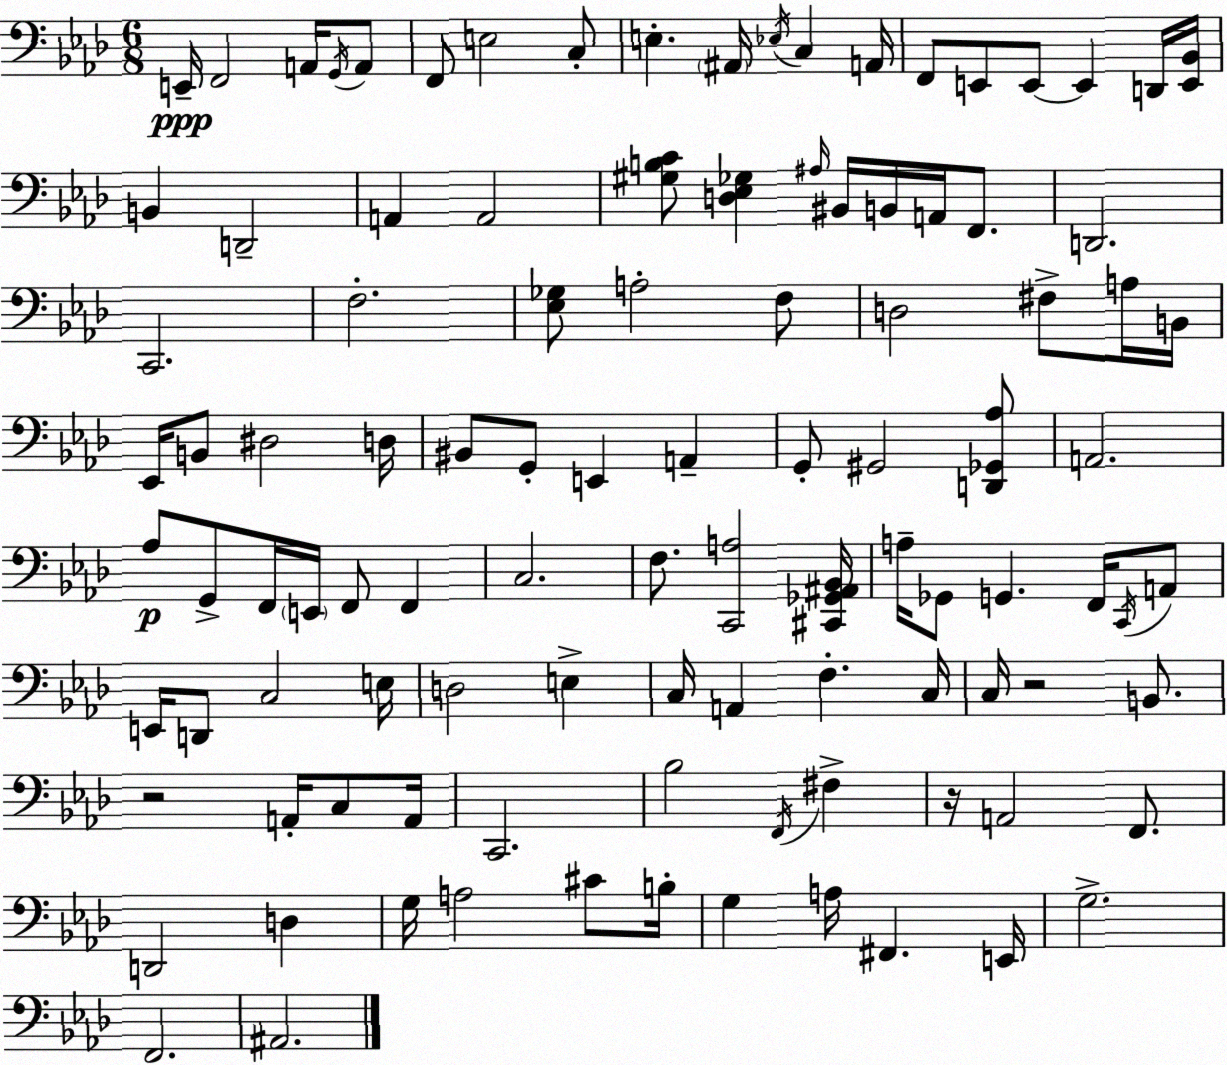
X:1
T:
M:6/8
L:1/8
K:Ab clef=bass
!ppp!!tenuto!=E,,/2 F,,4 =A,,/2 {/G,,/2} =A,, | F,, =E,4 .C, | .=E,3 ^A,,/2 {/_E,/2} C,2 =A,,/2 | F,, =E,, =E,,- =E,,2 =D,,/2 [=E,,B,,]/2 |
=B,,2 !tenuto!=D,,4 | =A,,2 =A,,4 | [^G,=B,C] [=D,E,_G,]2 {^A,/2} ^B,,/2 =B,,/2 =A,,/2 F,,3/2 | =D,,6 |
C,,6 | .F,6 | [E,_G,] .=A,4 F, | =D,4 !accent!^F, =A,/2 =B,,/2 |
E,,/2 =B,, ^D,4 =D,/2 | ^B,, .G,, =E,,2 !tenuto!=A,,2 | .G,, ^G,,4 [=D,,_G,,A,] | =A,,6 |
!p!A, !accent!G,, F,,/2 =E,,/2 F,, F,,2 | C,6 | F,3/2 [C,,=A,]4 [^C,,_G,,^A,,B,,]/2 | !tenuto!=A,/2 _G,, =G,,3 F,,/2 {/C,,/2} =A,, |
=E,,/2 =D,, C,4 =E,/2 | =D,4 !accent!=E,2 | C,/2 =A,,2 .F,3 C,/2 | C,/2 z4 =B,,3/2 |
z4 .=A,,/2 C, =A,,/2 | C,,6 | B,4 {/F,,/2} !accent!^F,2 | z/2 =A,,4 F,,3/2 |
=D,,4 =D,2 | G,/2 =A,4 ^C .=B,/2 | G,2 =A,/2 ^F,,3 =E,,/2 | !accent!G,6 |
F,,6 | ^A,,6 |]